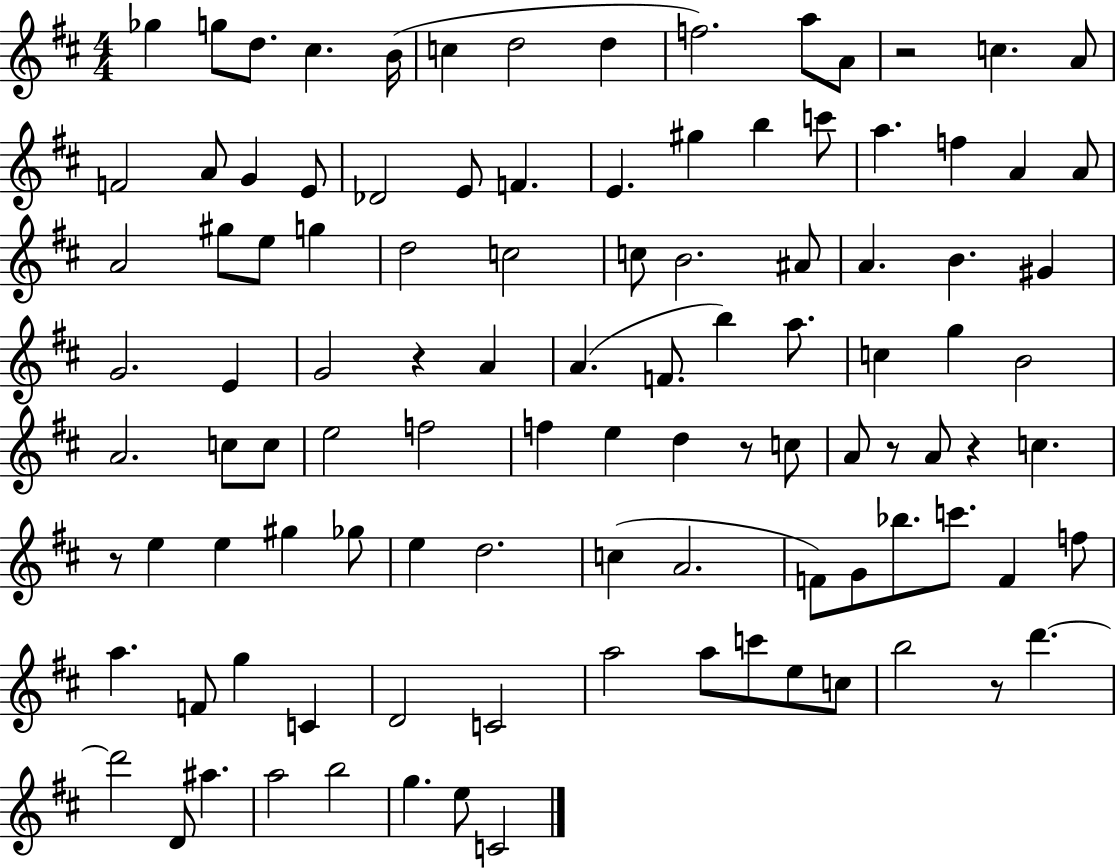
{
  \clef treble
  \numericTimeSignature
  \time 4/4
  \key d \major
  ges''4 g''8 d''8. cis''4. b'16( | c''4 d''2 d''4 | f''2.) a''8 a'8 | r2 c''4. a'8 | \break f'2 a'8 g'4 e'8 | des'2 e'8 f'4. | e'4. gis''4 b''4 c'''8 | a''4. f''4 a'4 a'8 | \break a'2 gis''8 e''8 g''4 | d''2 c''2 | c''8 b'2. ais'8 | a'4. b'4. gis'4 | \break g'2. e'4 | g'2 r4 a'4 | a'4.( f'8. b''4) a''8. | c''4 g''4 b'2 | \break a'2. c''8 c''8 | e''2 f''2 | f''4 e''4 d''4 r8 c''8 | a'8 r8 a'8 r4 c''4. | \break r8 e''4 e''4 gis''4 ges''8 | e''4 d''2. | c''4( a'2. | f'8) g'8 bes''8. c'''8. f'4 f''8 | \break a''4. f'8 g''4 c'4 | d'2 c'2 | a''2 a''8 c'''8 e''8 c''8 | b''2 r8 d'''4.~ | \break d'''2 d'8 ais''4. | a''2 b''2 | g''4. e''8 c'2 | \bar "|."
}